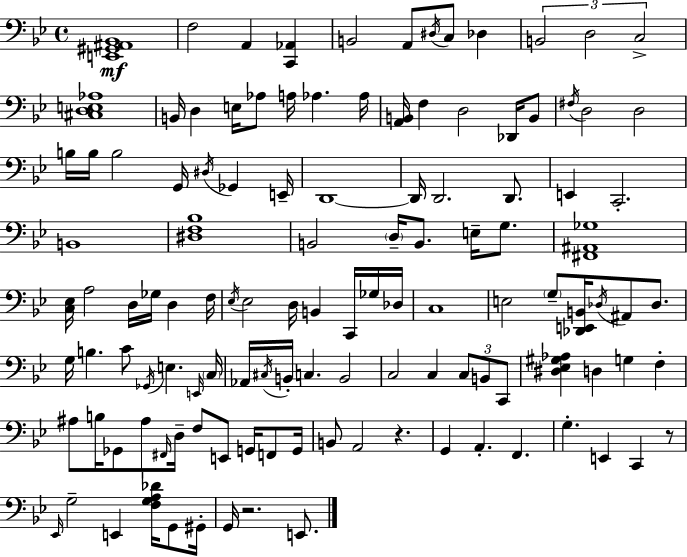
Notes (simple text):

[E2,G#2,A#2,Bb2]/w F3/h A2/q [C2,Ab2]/q B2/h A2/e {D#3/s} C3/e Db3/q 3(B2/h D3/h C3/h) [C#3,D3,E3,Ab3]/w B2/s D3/q E3/s Ab3/e A3/s Ab3/q. Ab3/s [A2,B2]/s F3/q D3/h Db2/s B2/e {F#3/s} D3/h D3/h B3/s B3/s B3/h G2/s {D#3/s} Gb2/q E2/s D2/w D2/s D2/h. D2/e. E2/q C2/h. B2/w [D#3,F3,Bb3]/w B2/h D3/s B2/e. E3/s G3/e. [F#2,A#2,Gb3]/w [C3,Eb3]/s A3/h D3/s Gb3/s D3/q F3/s {Eb3/s} Eb3/h D3/s B2/q C2/s Gb3/s Db3/s C3/w E3/h G3/e [Db2,E2,B2]/s {Db3/s} A#2/e Db3/e. G3/s B3/q. C4/e {Gb2/s} E3/q. {E2/s} C3/s Ab2/s {C#3/s} B2/s C3/q. B2/h C3/h C3/q 3(C3/e B2/e C2/e) [D#3,Eb3,G#3,Ab3]/q D3/q G3/q F3/q A#3/e B3/s Gb2/e A#3/e {F#2/s} D3/s F3/e E2/e G2/s F2/e G2/s B2/e A2/h R/q. G2/q A2/q. F2/q. G3/q. E2/q C2/q R/e {Eb2/s} G3/h E2/q [F3,G3,A3,Db4]/s G2/e G#2/s G2/s R/h. E2/e.